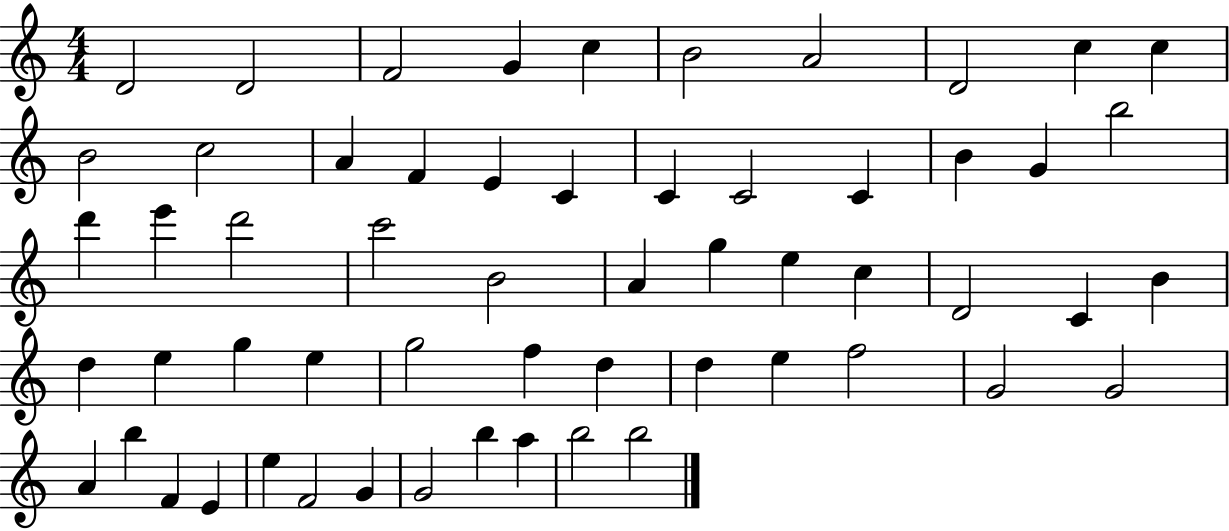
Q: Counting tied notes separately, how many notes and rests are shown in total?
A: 58